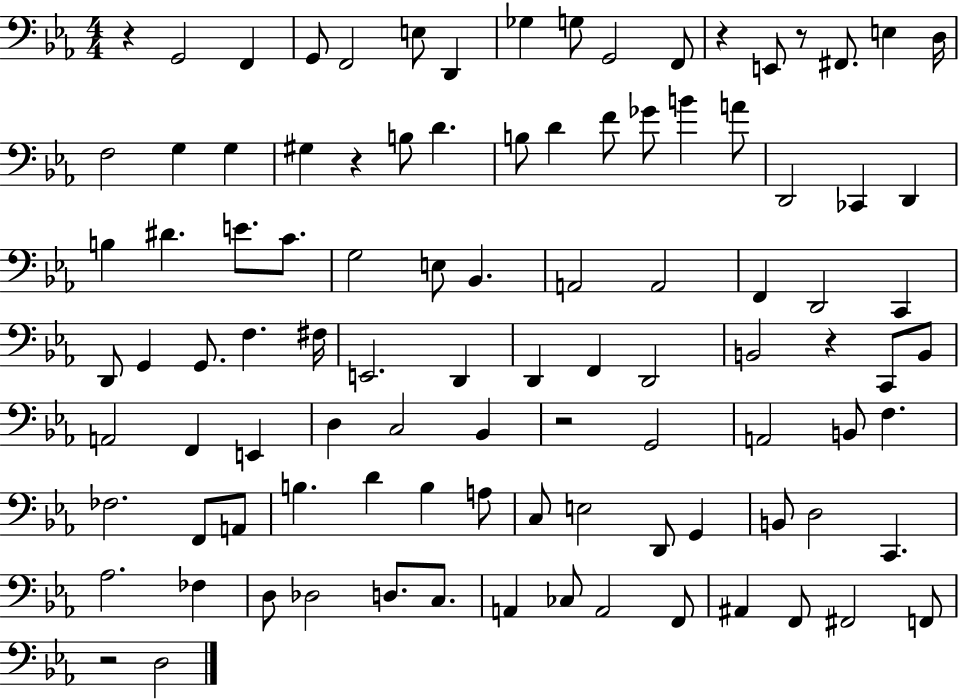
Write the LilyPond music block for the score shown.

{
  \clef bass
  \numericTimeSignature
  \time 4/4
  \key ees \major
  r4 g,2 f,4 | g,8 f,2 e8 d,4 | ges4 g8 g,2 f,8 | r4 e,8 r8 fis,8. e4 d16 | \break f2 g4 g4 | gis4 r4 b8 d'4. | b8 d'4 f'8 ges'8 b'4 a'8 | d,2 ces,4 d,4 | \break b4 dis'4. e'8. c'8. | g2 e8 bes,4. | a,2 a,2 | f,4 d,2 c,4 | \break d,8 g,4 g,8. f4. fis16 | e,2. d,4 | d,4 f,4 d,2 | b,2 r4 c,8 b,8 | \break a,2 f,4 e,4 | d4 c2 bes,4 | r2 g,2 | a,2 b,8 f4. | \break fes2. f,8 a,8 | b4. d'4 b4 a8 | c8 e2 d,8 g,4 | b,8 d2 c,4. | \break aes2. fes4 | d8 des2 d8. c8. | a,4 ces8 a,2 f,8 | ais,4 f,8 fis,2 f,8 | \break r2 d2 | \bar "|."
}